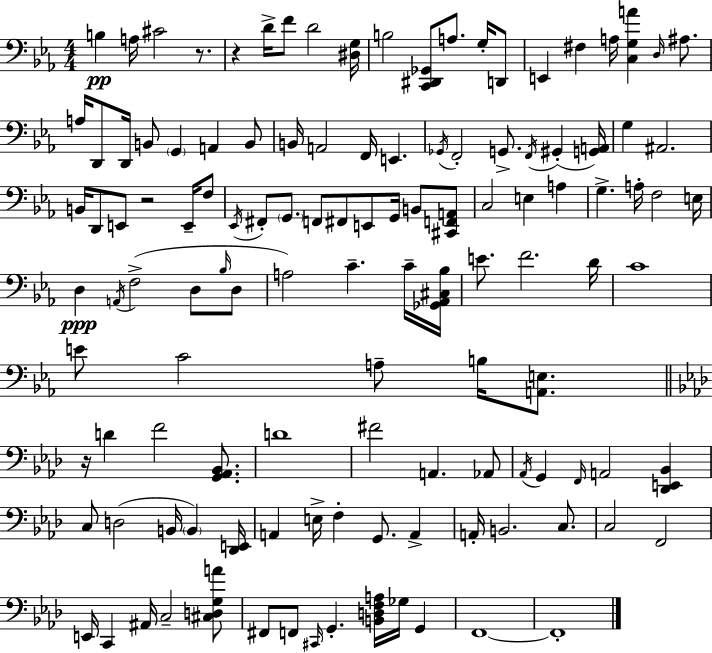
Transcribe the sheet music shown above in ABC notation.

X:1
T:
M:4/4
L:1/8
K:Cm clef=bass
!pp!=B,2 =A,/2 ^C4 z3/2 | z2 !accent!D/2 F D4 [^D,G,]/2 | =B,4 [C,,^D,,_G,,] =A,3/2 .=G,/2 =D,, | =E,,2 ^F,2 =A,/2 [C,G,=A]2 {D,/2} ^A,3/2 |
=A,/2 D,, D,,/2 =B,, G,,2 =A,,2 =B,, | =B,,/2 =A,,4 F,,/2 =E,,3 | {/_G,,/2} .F,,4 !accent!=G,,3/2 {/F,,/2} (.^G,,2 [=G,,=A,,]/2) | G,2 ^A,,6 |
=B,,/2 D,, =E,, z4 !tenuto!=E,,/2 F, | {/E,,/2} .^F,, G,,3/2 =F,, ^F,, =E,, G,,/2 =B,, [^C,,=F,,=A,,] | C,4 =E,2 =A,2 | !accent!G,3 .=A,/2 F,4 =E,/2 |
!ppp!D,2 {/=A,,/2} (!accent!F,4 D, {B,/2} D, | =A,4) !tenuto!C3 !tenuto!C/2 [_G,,_A,,^C,B,]/2 | =E3/2 F6 D/2 | C8 |
=E C4 !tenuto!=A, =B,/2 [=A,,=E,]3/2 ||
K:Ab clef=bass
z/2 =D2 F4 [G,,A,,B,,]3/2 | =D8 | ^F4 =A,,3 _A,, | {/A,,/2} G,,2 {F,,/2} =A,,4 [D,,=E,,B,,]2 |
C, (=D,4 =B,,/2 =B,,2) [_D,,=E,,]/2 | =A,,2 !accent!=E,/2 .F,2 G,,3/2 !accent!=A,,2 | .=A,,/2 =B,,6 C,3/2 | C,4 F,,4 |
=E,,/2 C,,2 ^A,,/2 !tenuto!C,4 [^C,=D,G,=A] | ^F,, =F,, {^C,,/2} .G,,3 [=B,,=D,=F,=A,]/2 _G,/2 =G,,2 | F,,8- | .F,,8 |]